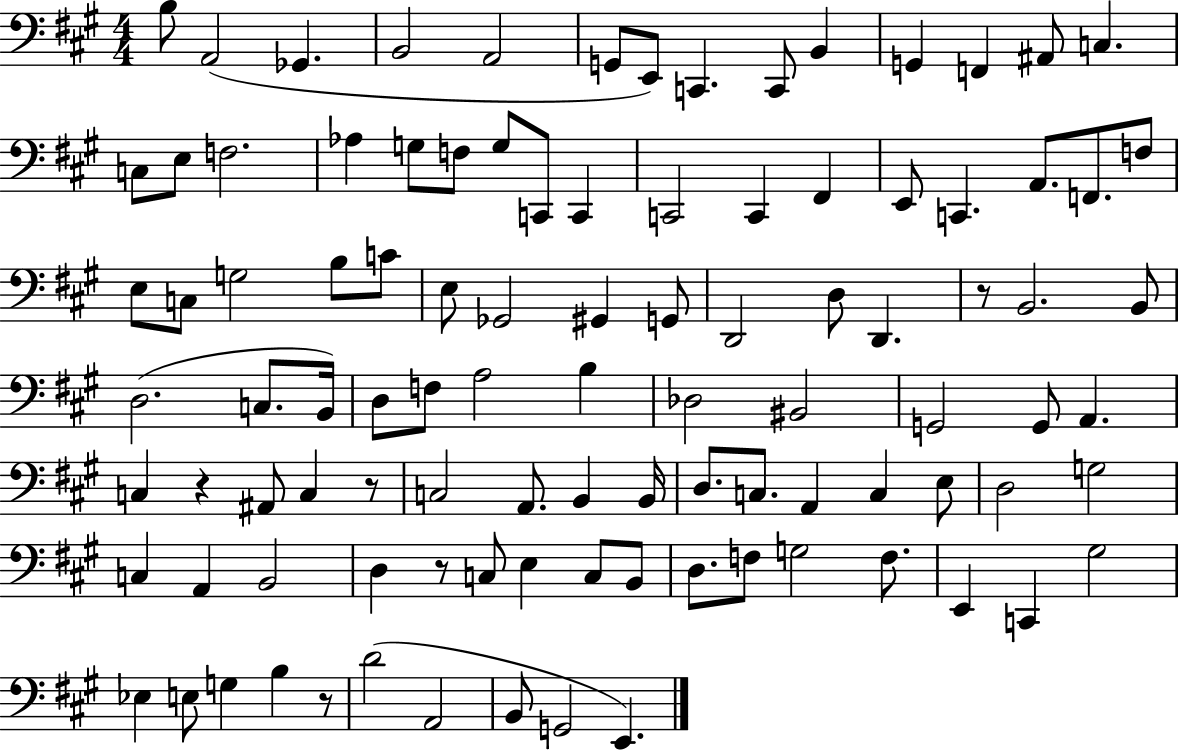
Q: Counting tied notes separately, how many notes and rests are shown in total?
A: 100